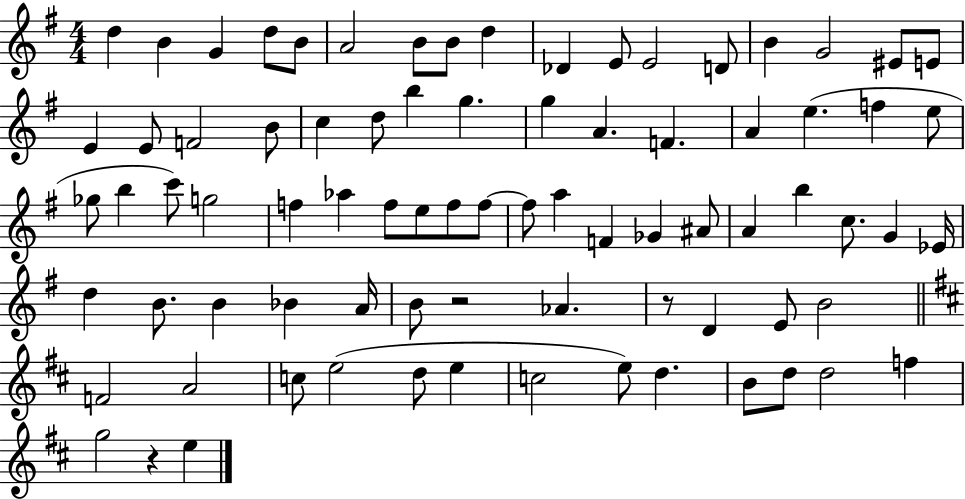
{
  \clef treble
  \numericTimeSignature
  \time 4/4
  \key g \major
  d''4 b'4 g'4 d''8 b'8 | a'2 b'8 b'8 d''4 | des'4 e'8 e'2 d'8 | b'4 g'2 eis'8 e'8 | \break e'4 e'8 f'2 b'8 | c''4 d''8 b''4 g''4. | g''4 a'4. f'4. | a'4 e''4.( f''4 e''8 | \break ges''8 b''4 c'''8) g''2 | f''4 aes''4 f''8 e''8 f''8 f''8~ | f''8 a''4 f'4 ges'4 ais'8 | a'4 b''4 c''8. g'4 ees'16 | \break d''4 b'8. b'4 bes'4 a'16 | b'8 r2 aes'4. | r8 d'4 e'8 b'2 | \bar "||" \break \key d \major f'2 a'2 | c''8 e''2( d''8 e''4 | c''2 e''8) d''4. | b'8 d''8 d''2 f''4 | \break g''2 r4 e''4 | \bar "|."
}